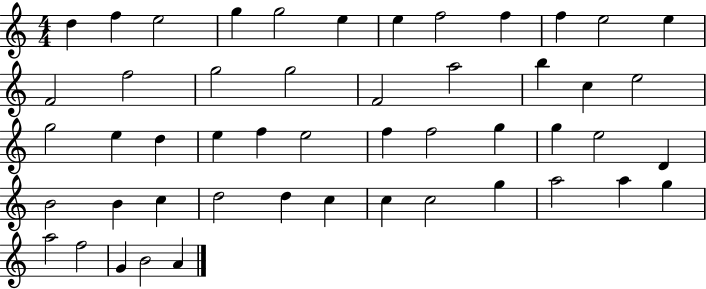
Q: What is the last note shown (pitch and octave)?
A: A4